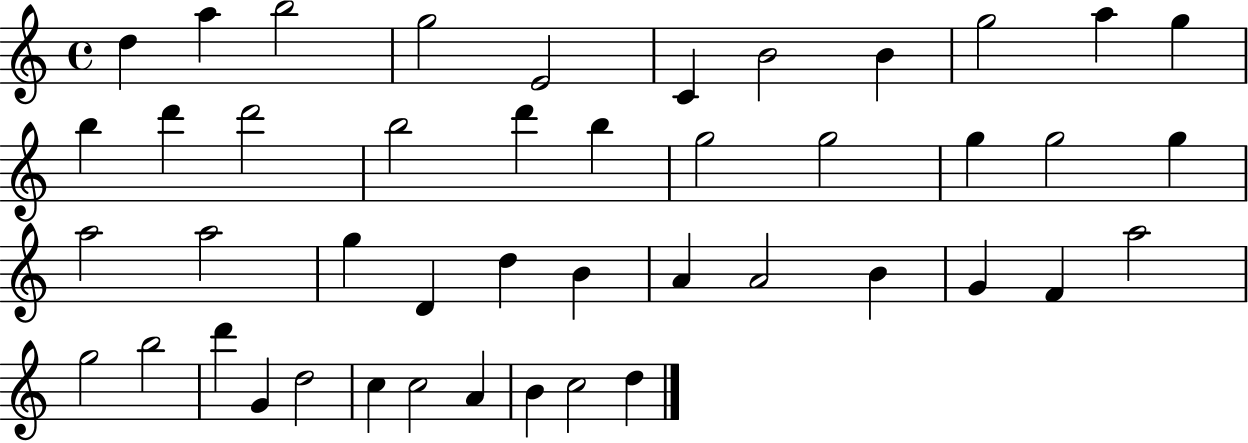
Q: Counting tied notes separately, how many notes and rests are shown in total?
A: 45